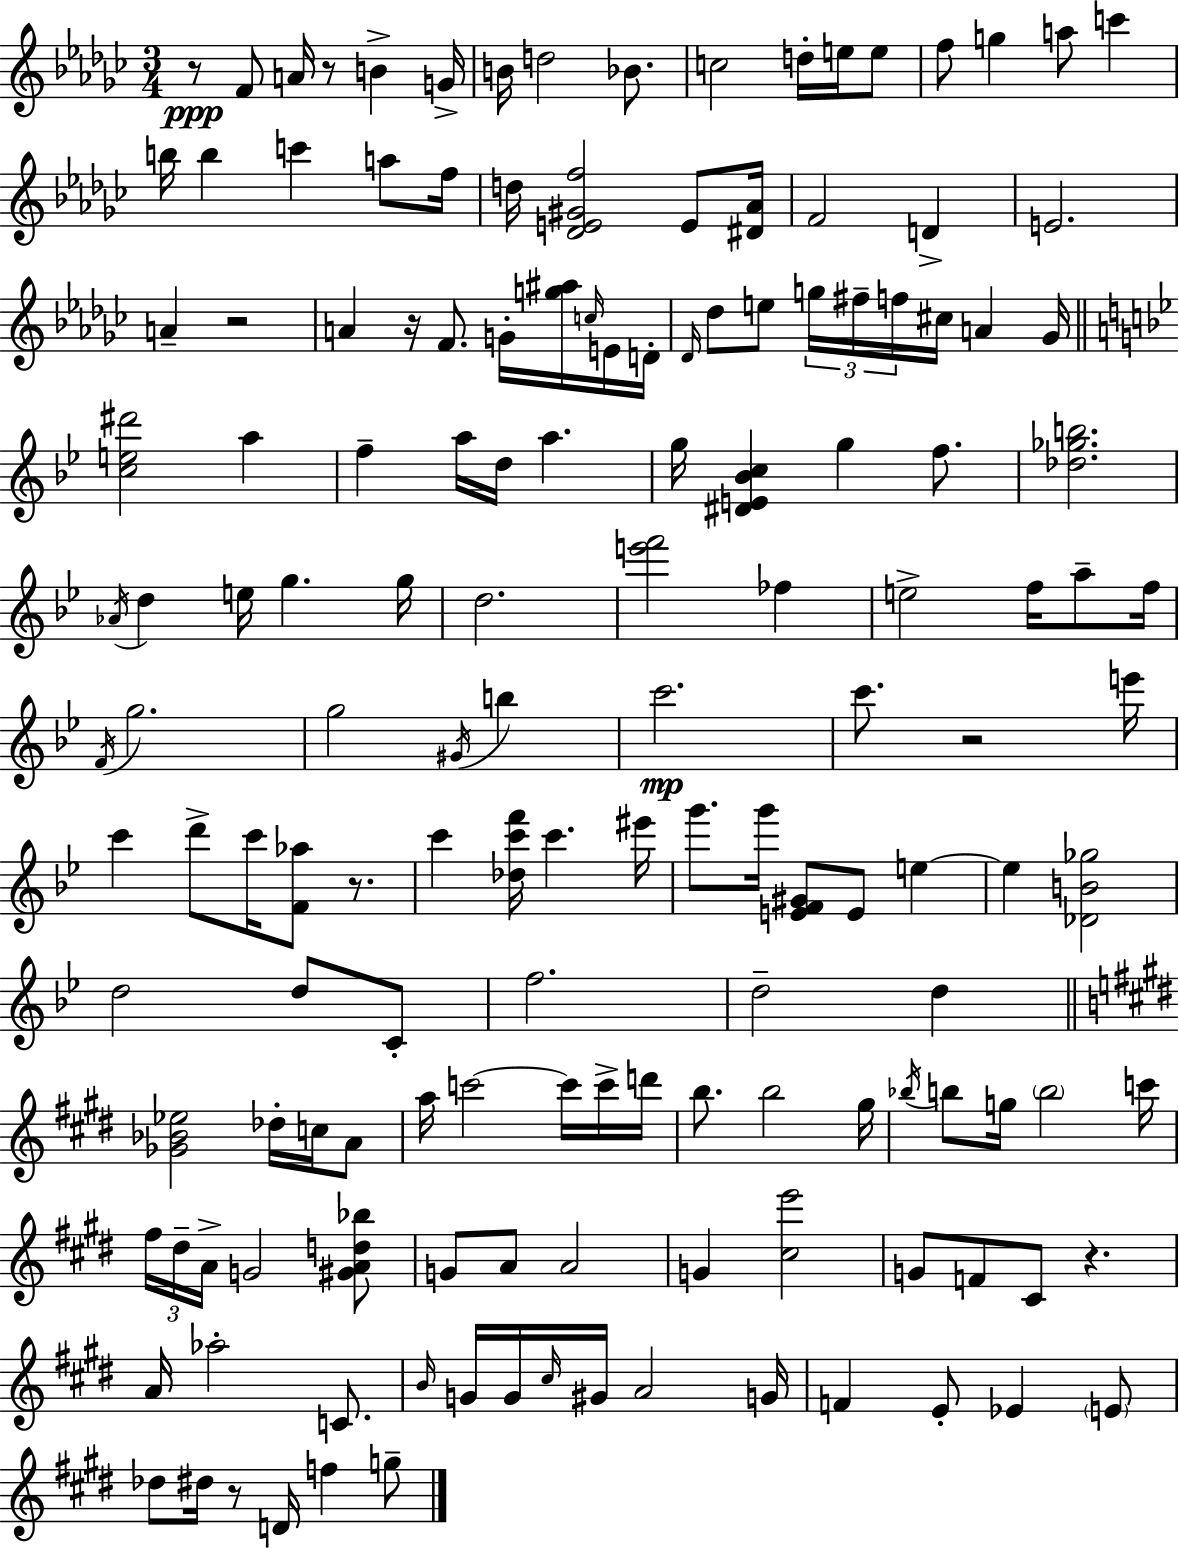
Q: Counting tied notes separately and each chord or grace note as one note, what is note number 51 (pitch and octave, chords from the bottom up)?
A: G5